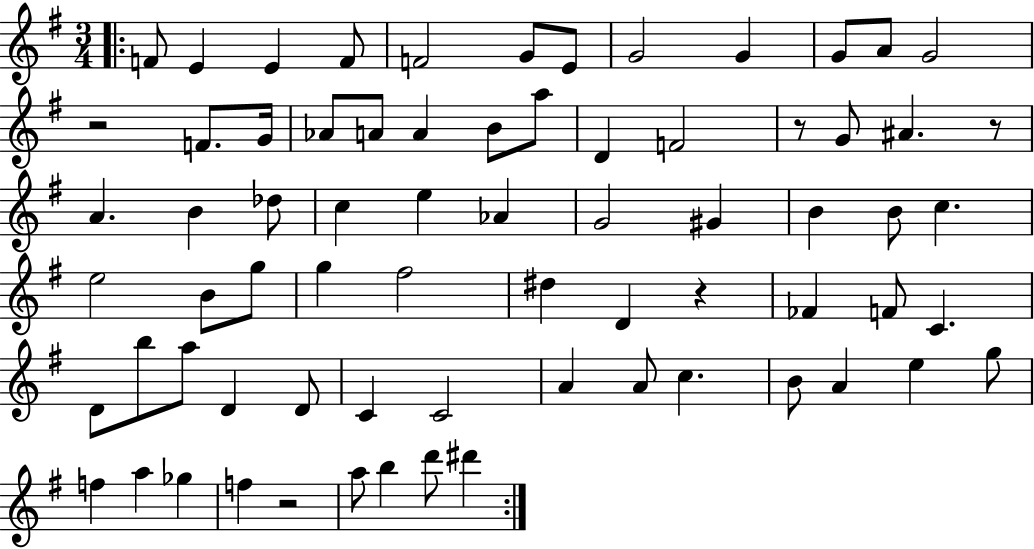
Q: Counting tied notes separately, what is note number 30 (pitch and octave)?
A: G4